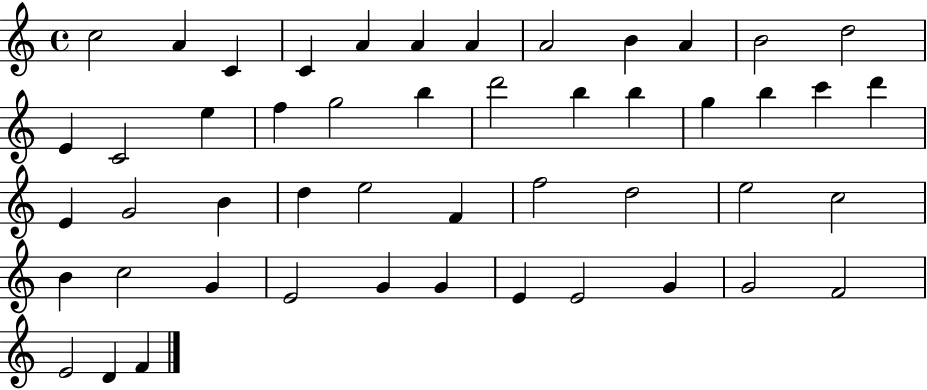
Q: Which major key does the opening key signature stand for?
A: C major